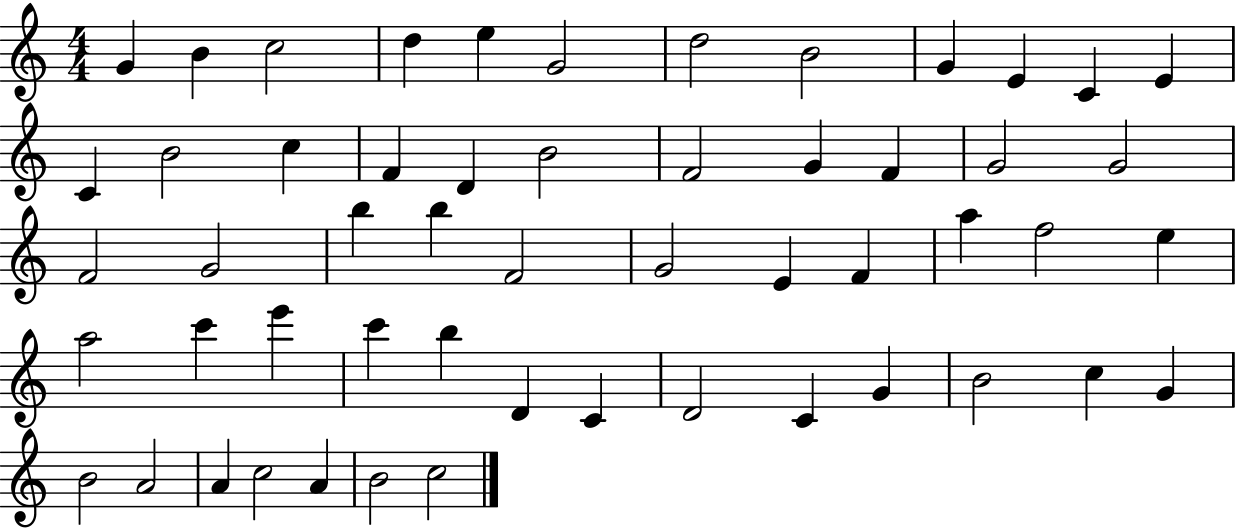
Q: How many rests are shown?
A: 0